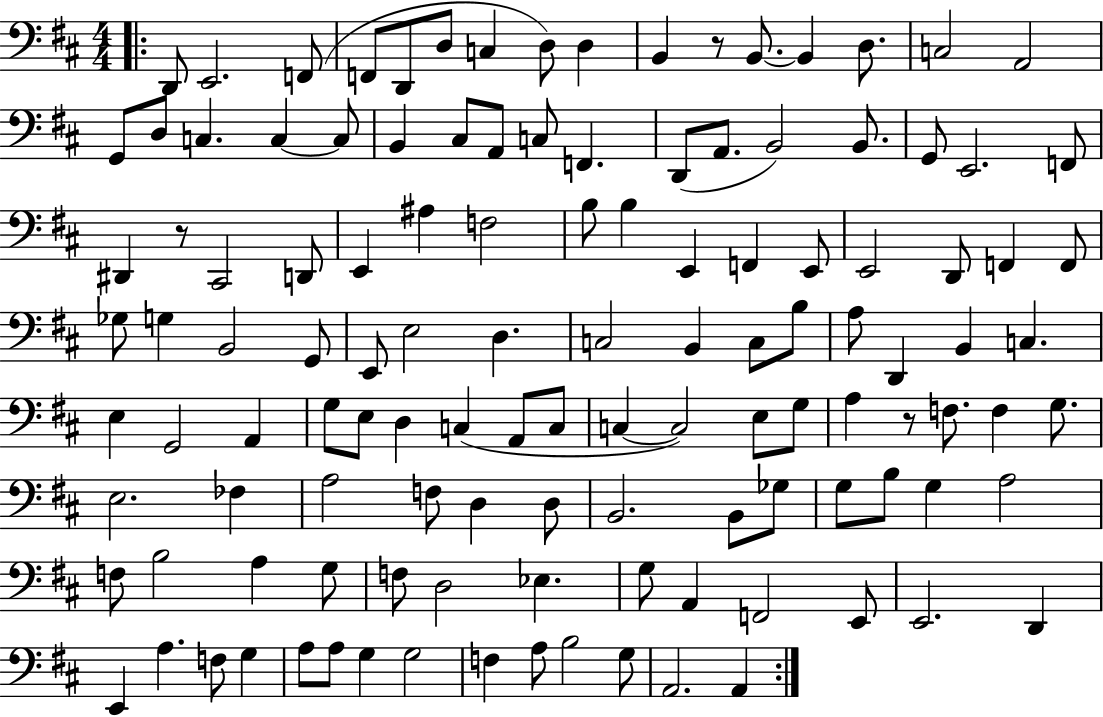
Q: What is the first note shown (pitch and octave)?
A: D2